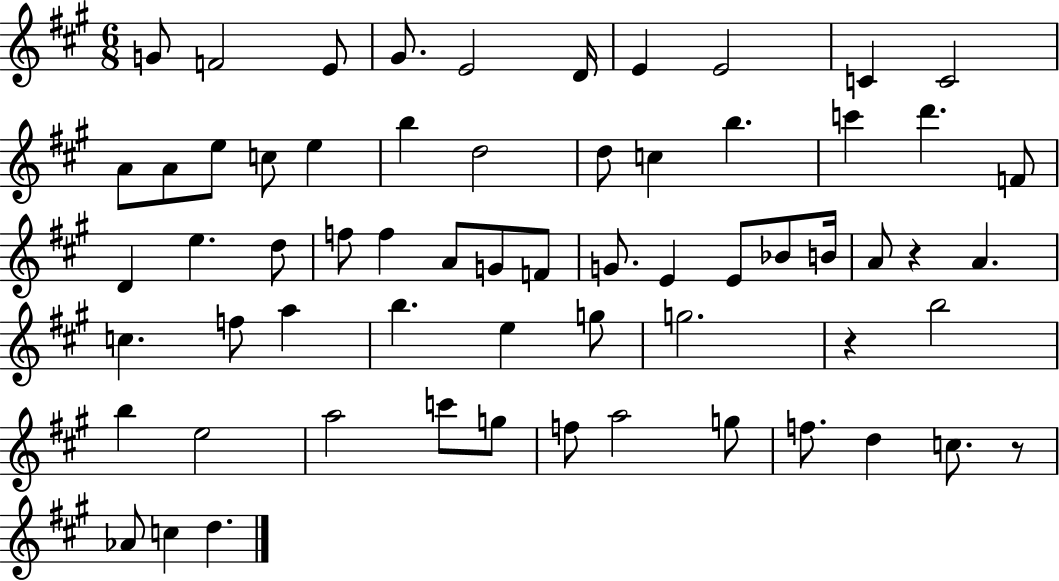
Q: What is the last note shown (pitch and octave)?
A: D5